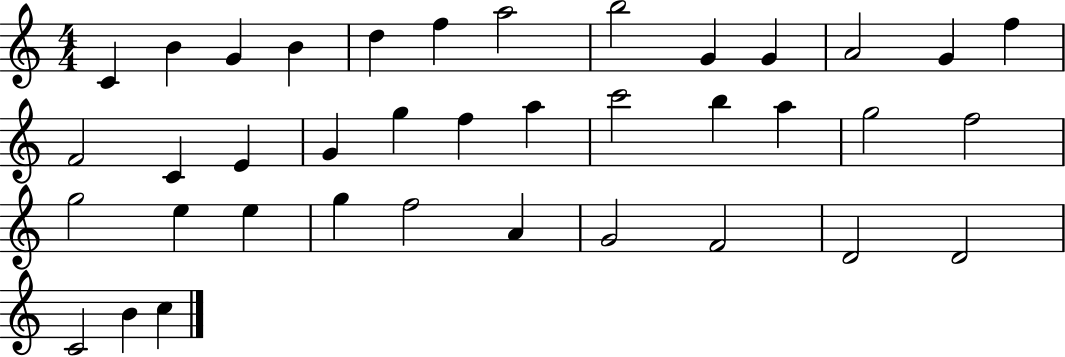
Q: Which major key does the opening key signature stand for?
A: C major